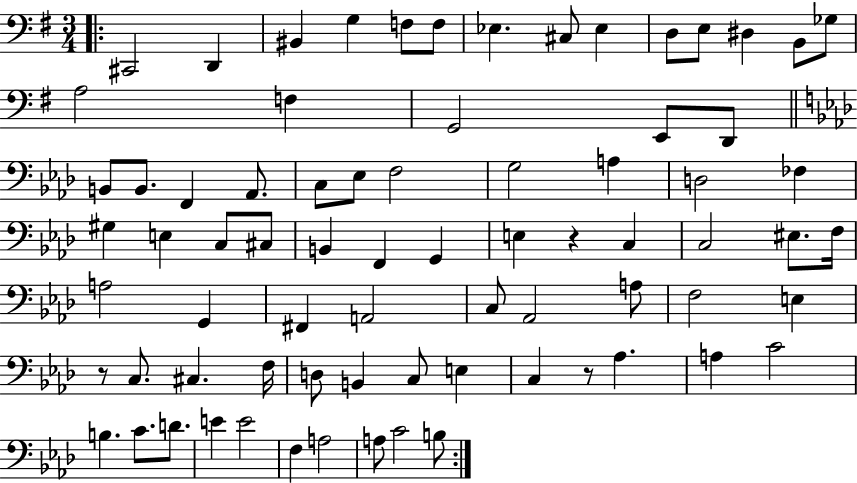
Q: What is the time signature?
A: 3/4